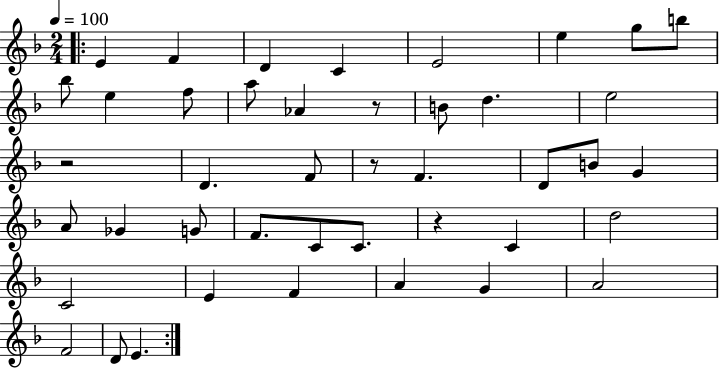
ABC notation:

X:1
T:
M:2/4
L:1/8
Q:1/4=100
K:F
|: E2 F2 | D2 C2 | E4 | e2 g =b |
b e2 f | a _A2 z | =B d3 | e4 |
z4 | D3 F | z F3 | D =B G2 |
A _G2 =G | F3/2 C C3/2 | z2 C2 | d4 |
C4 | E2 F2 | A2 G2 | A4 |
F4 | D E3 :|